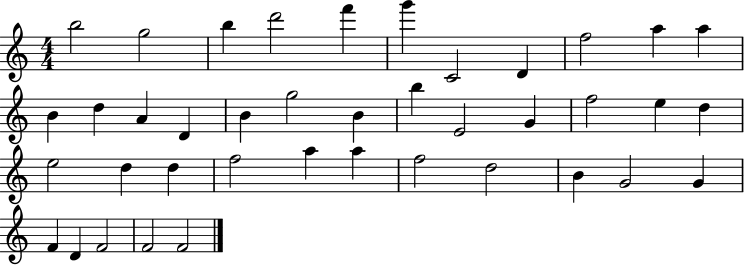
X:1
T:
M:4/4
L:1/8
K:C
b4 g4 | b2 d'4 f'2 | g'2 C4 D2 | f4 a2 a2 |
B2 d2 A2 D2 | B2 g4 B2 | b2 E4 G2 | f4 e2 d2 |
e4 d2 d2 | f4 a2 a2 | f4 d4 | B2 G4 G2 |
F2 D2 F4 | F4 F4 |]